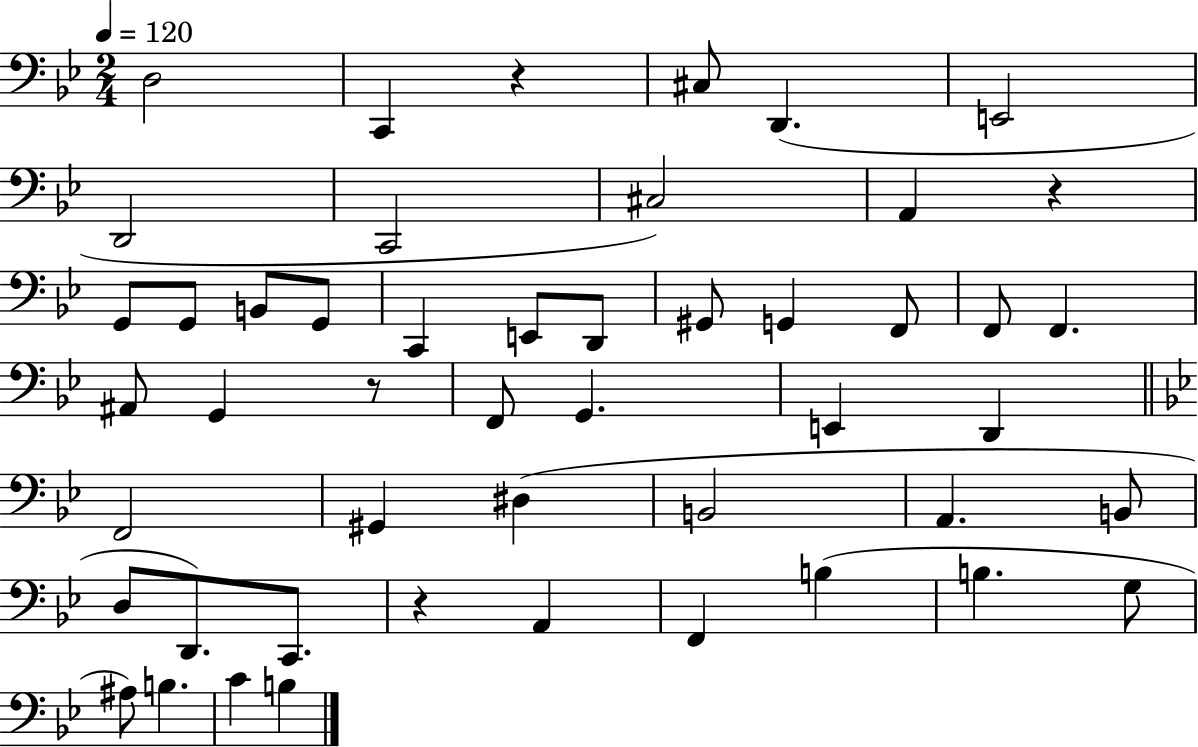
X:1
T:
M:2/4
L:1/8
Q:1/4=120
K:Bb clef=bass
D,4 | C,,2 z2 | ^C, (D,,3 | =E,,4 |
D,,4 | C,,4 | ^C,4) | A,,2 z2 |
G,, G,, =B,, G,, | C,,2 =E,, D,, | ^G,, =G,,2 F,, | F,, F,,3 |
^A,, G,,2 z | F,, G,,3 | =E,,2 D,,2 ||
K:Gm clef=bass
F,,4 | ^G,,2 (^D,2 | =B,,4 | A,,3 =B,, |
D, D,,3/2) C,,3/2 | z2 A,,2 | F,,2 (=B,2 | =B,3 G, |
^A,) =B,3 | C2 =B,2 |]